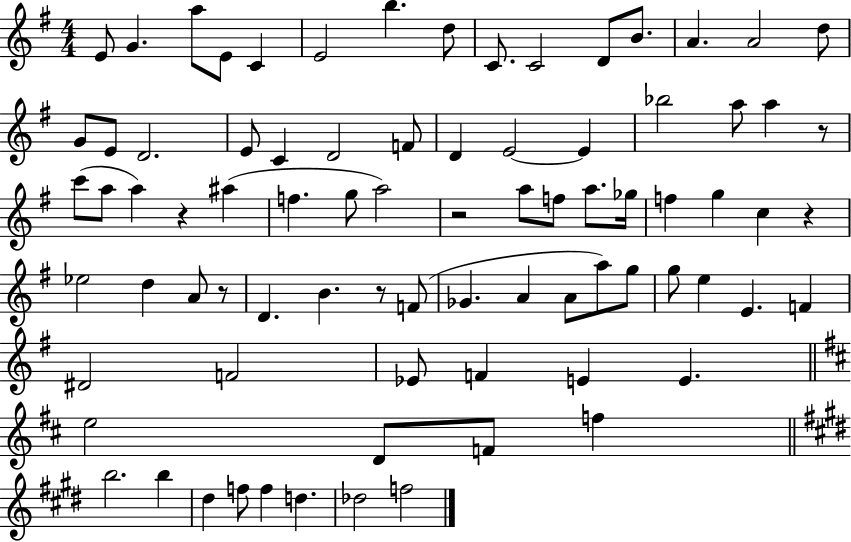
E4/e G4/q. A5/e E4/e C4/q E4/h B5/q. D5/e C4/e. C4/h D4/e B4/e. A4/q. A4/h D5/e G4/e E4/e D4/h. E4/e C4/q D4/h F4/e D4/q E4/h E4/q Bb5/h A5/e A5/q R/e C6/e A5/e A5/q R/q A#5/q F5/q. G5/e A5/h R/h A5/e F5/e A5/e. Gb5/s F5/q G5/q C5/q R/q Eb5/h D5/q A4/e R/e D4/q. B4/q. R/e F4/e Gb4/q. A4/q A4/e A5/e G5/e G5/e E5/q E4/q. F4/q D#4/h F4/h Eb4/e F4/q E4/q E4/q. E5/h D4/e F4/e F5/q B5/h. B5/q D#5/q F5/e F5/q D5/q. Db5/h F5/h